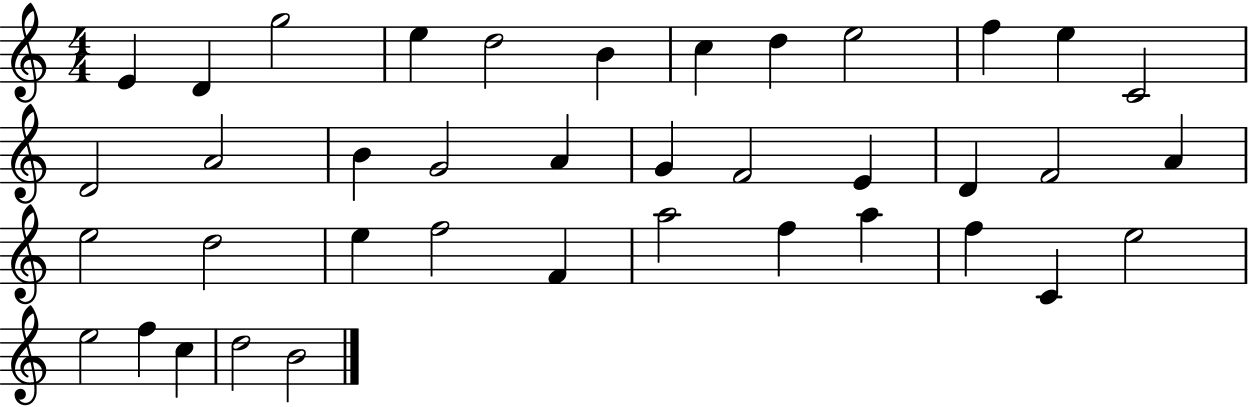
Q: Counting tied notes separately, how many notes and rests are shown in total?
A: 39